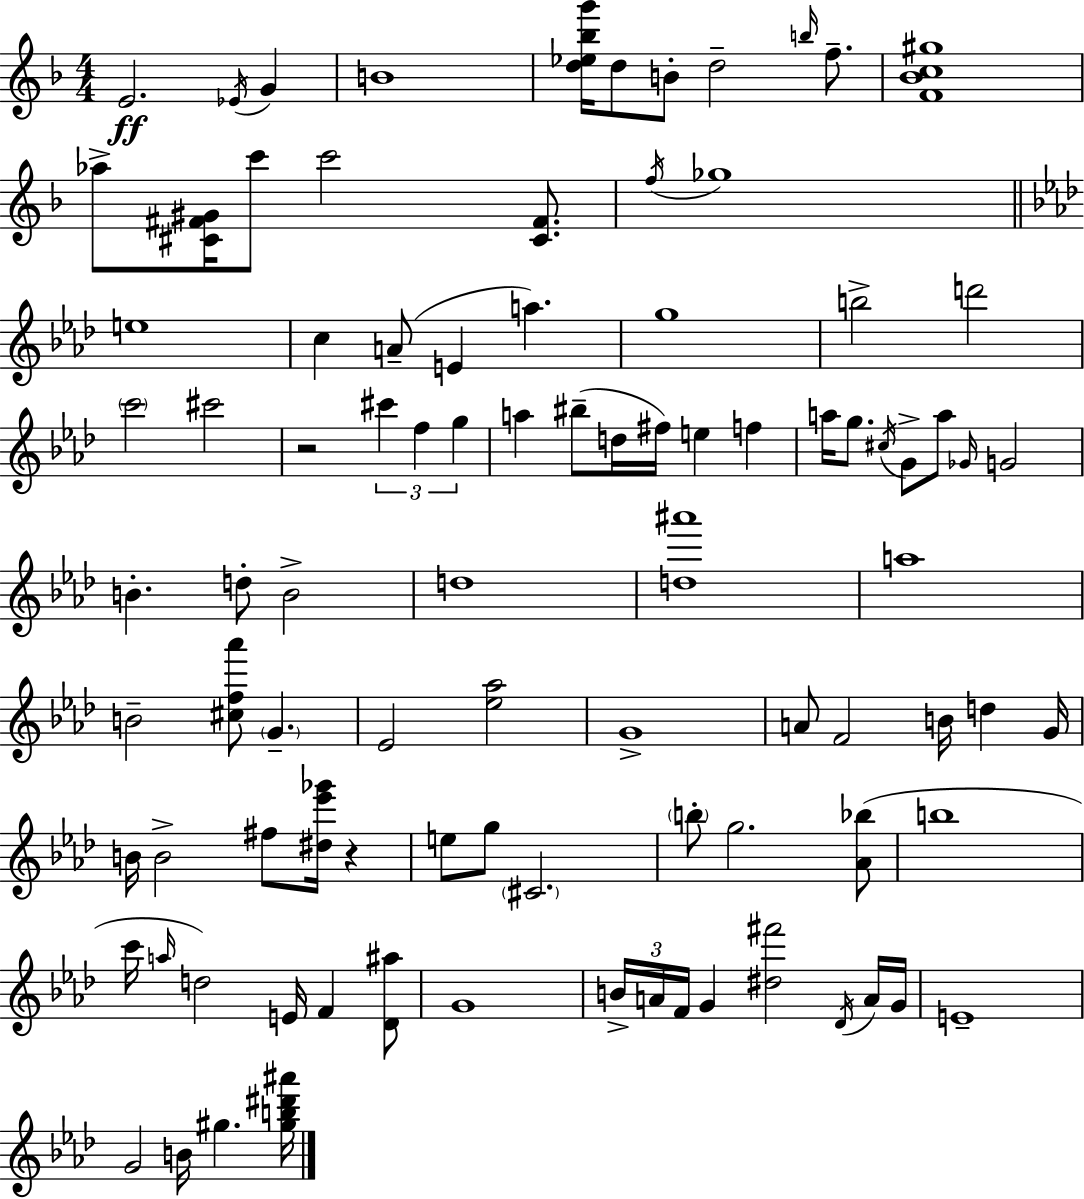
{
  \clef treble
  \numericTimeSignature
  \time 4/4
  \key d \minor
  e'2.\ff \acciaccatura { ees'16 } g'4 | b'1 | <d'' ees'' bes'' g'''>16 d''8 b'8-. d''2-- \grace { b''16 } f''8.-- | <f' bes' c'' gis''>1 | \break aes''8-> <cis' fis' gis'>16 c'''8 c'''2 <cis' fis'>8. | \acciaccatura { f''16 } ges''1 | \bar "||" \break \key aes \major e''1 | c''4 a'8--( e'4 a''4.) | g''1 | b''2-> d'''2 | \break \parenthesize c'''2 cis'''2 | r2 \tuplet 3/2 { cis'''4 f''4 g''4 } | a''4 bis''8--( d''16 fis''16) e''4 f''4 | a''16 g''8. \acciaccatura { cis''16 } g'8-> a''8 \grace { ges'16 } g'2 | \break b'4.-. d''8-. b'2-> | d''1 | <d'' ais'''>1 | a''1 | \break b'2-- <cis'' f'' aes'''>8 \parenthesize g'4.-- | ees'2 <ees'' aes''>2 | g'1-> | a'8 f'2 b'16 d''4 g'16 | \break b'16 b'2-> fis''8 <dis'' ees''' ges'''>16 r4 | e''8 g''8 \parenthesize cis'2. | \parenthesize b''8-. g''2. <aes' bes''>8( | b''1 | \break c'''16 \grace { a''16 }) d''2 e'16 f'4 <des' ais''>8 | g'1 | \tuplet 3/2 { b'16-> a'16 f'16 } g'4 <dis'' fis'''>2 \acciaccatura { des'16 } a'16 g'16 | e'1-- | \break g'2 b'16 gis''4. <gis'' b'' dis''' ais'''>16 | \bar "|."
}